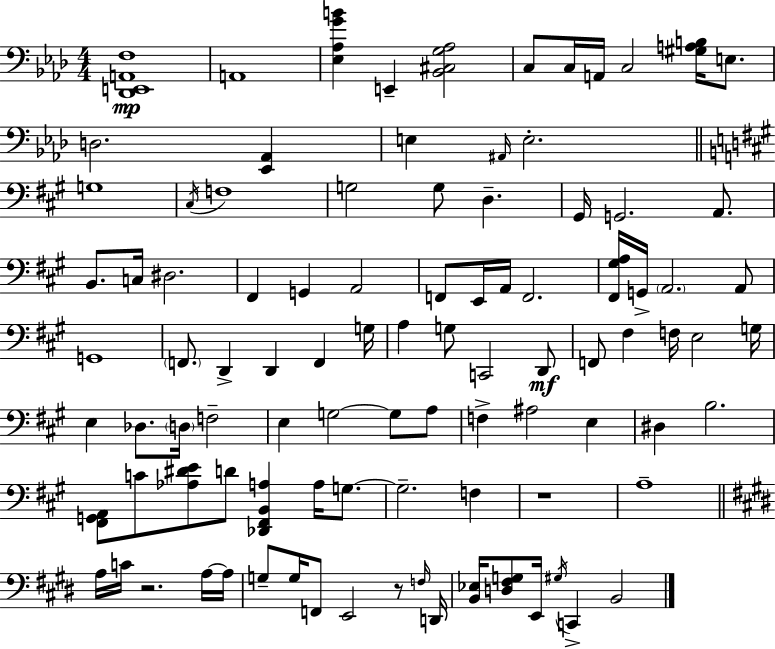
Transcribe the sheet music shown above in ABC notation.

X:1
T:
M:4/4
L:1/8
K:Fm clef=bass
!mp![D,,=E,,=A,,F,]8 | =A,,8 | [E,A,G=B]2 !tenuto!=E,,2 [_B,,^C,G,A,]4 | C, C,/2 =A,,/2 C,4 [^G,=A,=B,]/2 =E,3/2 |
=D,6 [E,,A,,]2 | =E,2 {^A,,/2} .=E,6 ||
K:A clef=bass
=G,8 | {/C,/2} =F,8 | =G,4 =G, !tenuto!D,3 | G,,/2 =G,,6 A,,3/2 |
B,,3/2 =C,/2 ^D,6 | F,,2 =G,,2 A,,4 | =F,, E,,/2 A,,/2 =F,,6 | [F,,G,A,]/2 !accent!=G,,/2 A,,6 A,, |
=G,,8 | =F,,3/2 !accent!D,,2 D,,2 =F,,2 =G,/2 | A,2 =G, =C,,4 !mf!D,, | =F,, ^F,2 =F,/2 E,4 =G,/2 |
E,2 _D,3/2 =D,/2 !tenuto!=F,4 | E,2 =G,4- =G, A, | !accent!=F,2 ^A,4 E,2 | ^D,2 B,6 |
[F,,=G,,A,,] =C [_A,^DE] =D [_D,,F,,B,,=A,]2 =A,/2 =G,3/2- | !tenuto!=G,6 =F,2 | z8 | !tenuto!A,8 ||
K:E clef=bass
A,/2 =C/2 z6 A,/2- A,/2 | !tenuto!=G, =G,/2 =F,, E,,4 z {=F,/2} =D,,/2 | [B,,_E,]/2 [=D,F,=G,] =E,,/2 {/^G,/2} !accent!=C,,2 B,,4 |]